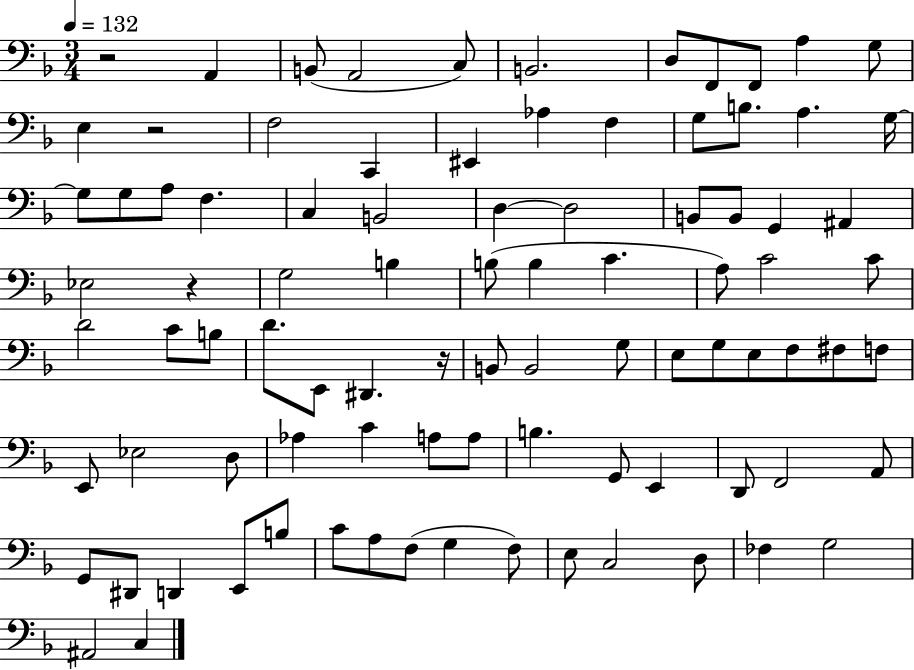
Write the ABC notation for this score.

X:1
T:
M:3/4
L:1/8
Q:1/4=132
K:F clef=bass
z4 A,,2 | (=B,, A,,4 C,) | =B,,6 | D, F,, F,, A,2 G, |
E,2 z4 | F,4 C,,2 | ^E,,2 _A,2 F,2 | G, =B,3/2 A,3 G,/2- |
G, G, A, F,3 | C,2 =B,,4 | D,2- D,4 | =B,, =B,, G,,2 ^A,,2 |
_E,4 z2 | G,4 =B,2 | (=B, =B,2 C3 | A,) C4 C |
D4 C =B, | D3/2 E,, ^D,,3 z/2 | =B,, =B,,4 G, | E, G, E, F, ^F, =F, |
E,, _E,4 D, | _A,2 C2 =A, =A, | =B,3 G,, E,,2 | D,, F,,4 A,, |
G,, ^D,, =D,,2 E,, =B, | C A, (F, G,2 F,) | E, C,4 D, | _F,2 G,4 |
^A,,4 C,2 |]